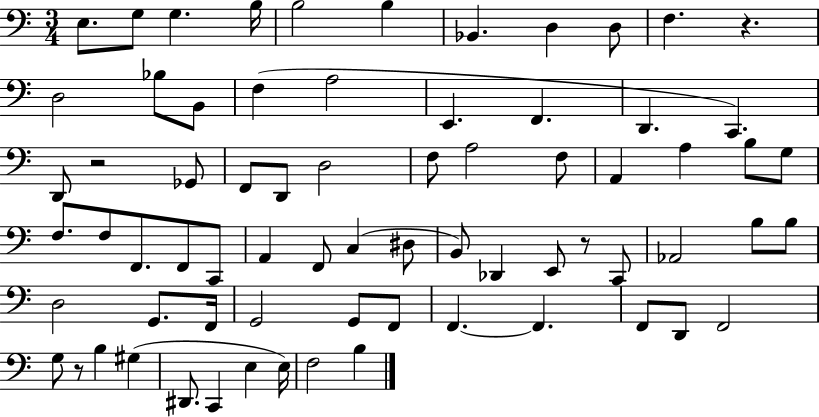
X:1
T:
M:3/4
L:1/8
K:C clef=bass
E,3/2 G, G,3 B,/2 | B,4 B,2 | _B,,3 D,2 D, | F,3 z3 |
D,4 _B, =B,, | (F,2 A,4 | E,,3 F,,3 | D,,3 C,,3) |
D,, z4 _G,, | F,, D,, D,4 | F, A,4 F, | A,,2 A,2 B, G, |
F,3/2 F, F,,3/2 F,, C,, | A,,2 F,, (C,2 ^D, | B,,) _D,,2 E,, z C,, | _A,,4 B, B, |
D,4 G,,3/2 F,,/2 | G,,4 G,, F,, | F,,3- F,,3 | F,, D,, F,,4 |
G, z B,2 (^G,2 | ^D,,3/2 C,,2 E,2 E,/2) | F,4 B,2 |]